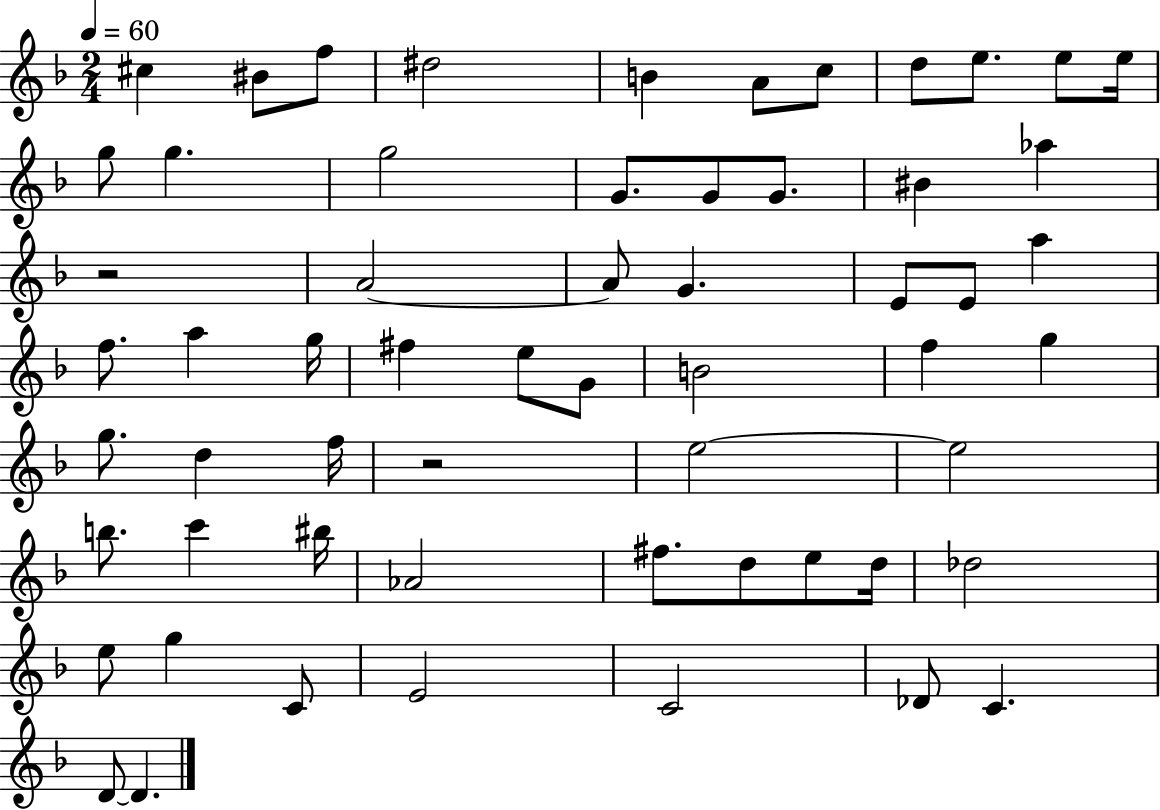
{
  \clef treble
  \numericTimeSignature
  \time 2/4
  \key f \major
  \tempo 4 = 60
  cis''4 bis'8 f''8 | dis''2 | b'4 a'8 c''8 | d''8 e''8. e''8 e''16 | \break g''8 g''4. | g''2 | g'8. g'8 g'8. | bis'4 aes''4 | \break r2 | a'2~ | a'8 g'4. | e'8 e'8 a''4 | \break f''8. a''4 g''16 | fis''4 e''8 g'8 | b'2 | f''4 g''4 | \break g''8. d''4 f''16 | r2 | e''2~ | e''2 | \break b''8. c'''4 bis''16 | aes'2 | fis''8. d''8 e''8 d''16 | des''2 | \break e''8 g''4 c'8 | e'2 | c'2 | des'8 c'4. | \break d'8~ d'4. | \bar "|."
}